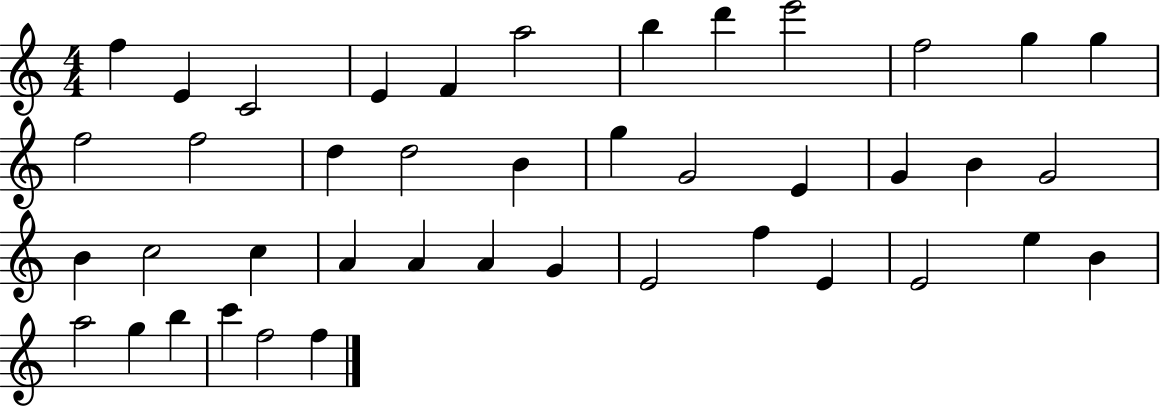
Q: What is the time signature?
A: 4/4